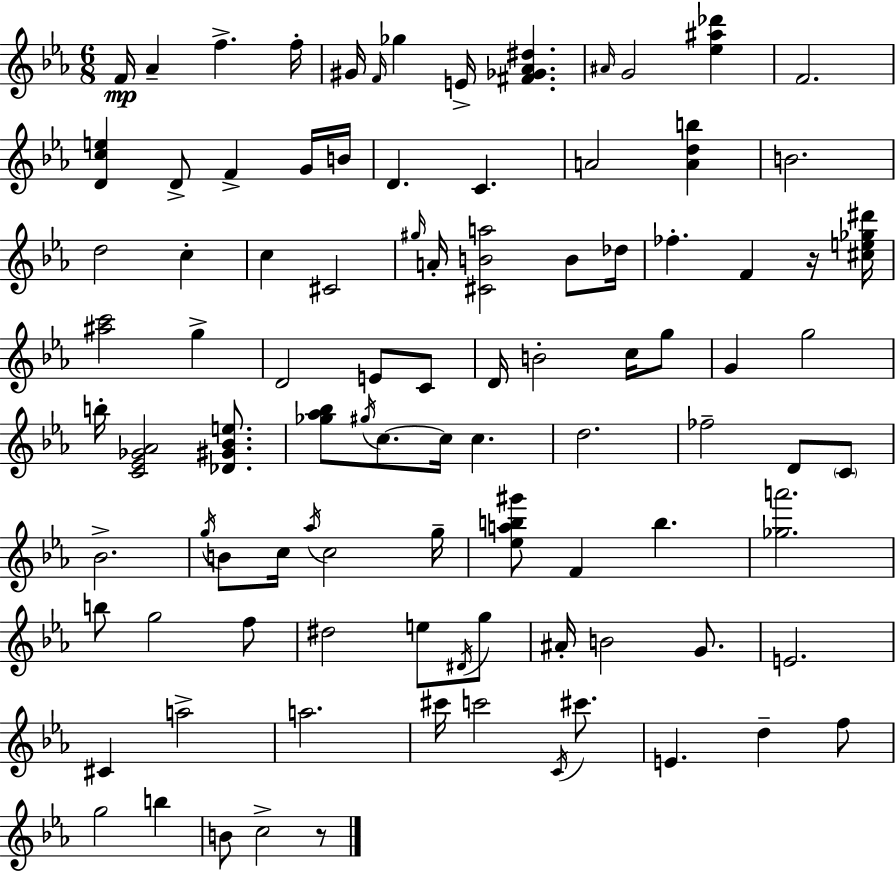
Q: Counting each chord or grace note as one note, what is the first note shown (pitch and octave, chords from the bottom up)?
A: F4